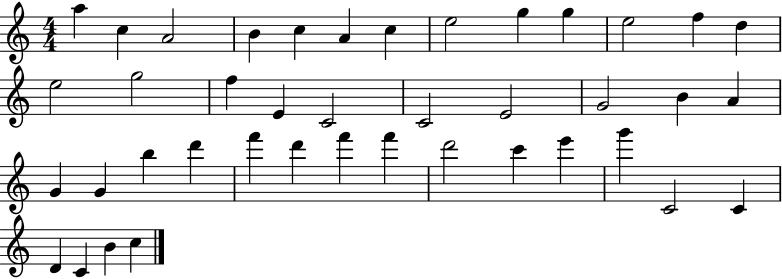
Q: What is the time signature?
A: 4/4